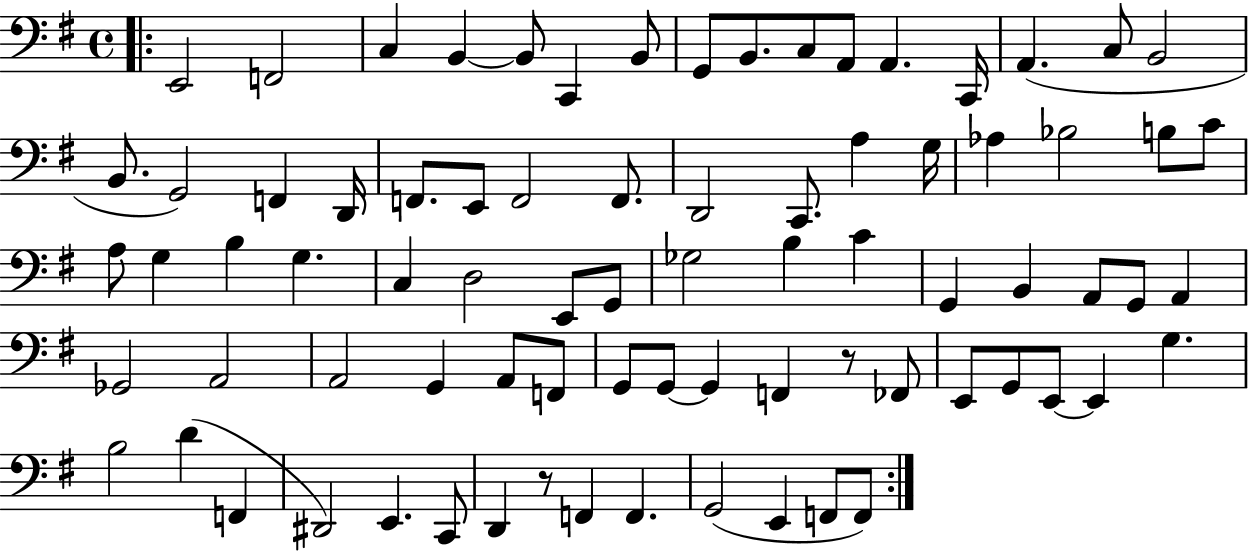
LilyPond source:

{
  \clef bass
  \time 4/4
  \defaultTimeSignature
  \key g \major
  \repeat volta 2 { \bar ".|:" e,2 f,2 | c4 b,4~ b,8 c,4 b,8 | g,8 b,8. c8 a,8 a,4. c,16 | a,4.( c8 b,2 | \break b,8. g,2) f,4 d,16 | f,8. e,8 f,2 f,8. | d,2 c,8. a4 g16 | aes4 bes2 b8 c'8 | \break a8 g4 b4 g4. | c4 d2 e,8 g,8 | ges2 b4 c'4 | g,4 b,4 a,8 g,8 a,4 | \break ges,2 a,2 | a,2 g,4 a,8 f,8 | g,8 g,8~ g,4 f,4 r8 fes,8 | e,8 g,8 e,8~ e,4 g4. | \break b2 d'4( f,4 | dis,2) e,4. c,8 | d,4 r8 f,4 f,4. | g,2( e,4 f,8 f,8) | \break }
}